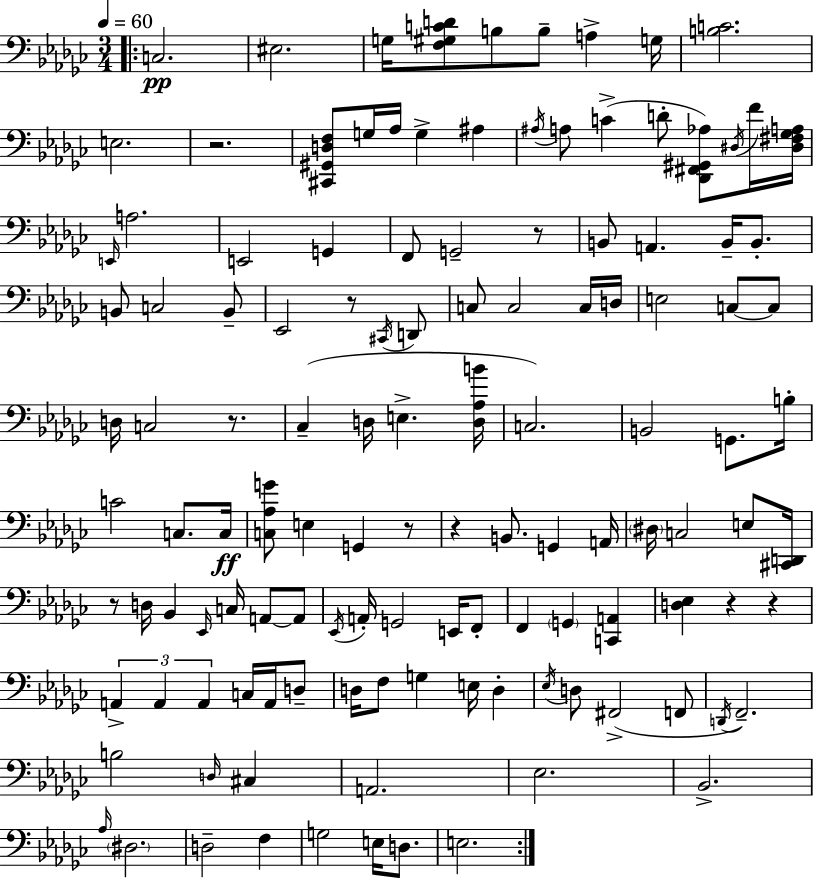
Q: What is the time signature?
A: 3/4